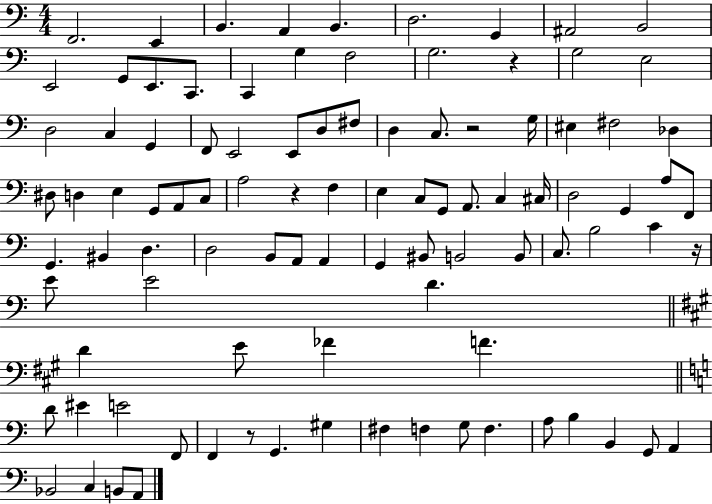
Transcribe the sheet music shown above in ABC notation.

X:1
T:
M:4/4
L:1/8
K:C clef=bass
F,,6 E,,2 | B,,3 A,,2 B,,3 | D,6 G,,2 | ^A,,4 B,,4 |
E,,4 G,, E,,3/2 C,,3/2 | C,,2 G,2 F,4 | G,6 z2 | G,4 E,4 |
D,4 C,2 G,,2 | F,, E,,4 E,, D, ^F, | D,2 C,3/2 z4 G,/2 | ^E,2 ^F,4 _D,2 |
^D, =D,2 E,2 G,, A,, C, | A,4 z2 F,2 | E,2 C, G,, A,,3/2 C,2 ^C,/2 | D,4 G,,2 A, F,, |
G,,3 ^B,,2 D,3 | D,4 B,, A,, A,,2 | G,,2 ^B,, =B,,4 =B,, | C,3/2 B,4 C2 z/2 |
E E4 D3 ||
K:A clef=bass
D2 E _F2 =F3 ||
K:C clef=bass
D ^E2 =E4 F,, | F,,2 z G,,3 ^G,2 | ^F,2 =F,2 G, =F,3 | A, B,2 B,,2 G,, A,,2 |
_B,,4 C,2 =B,, A,, |]